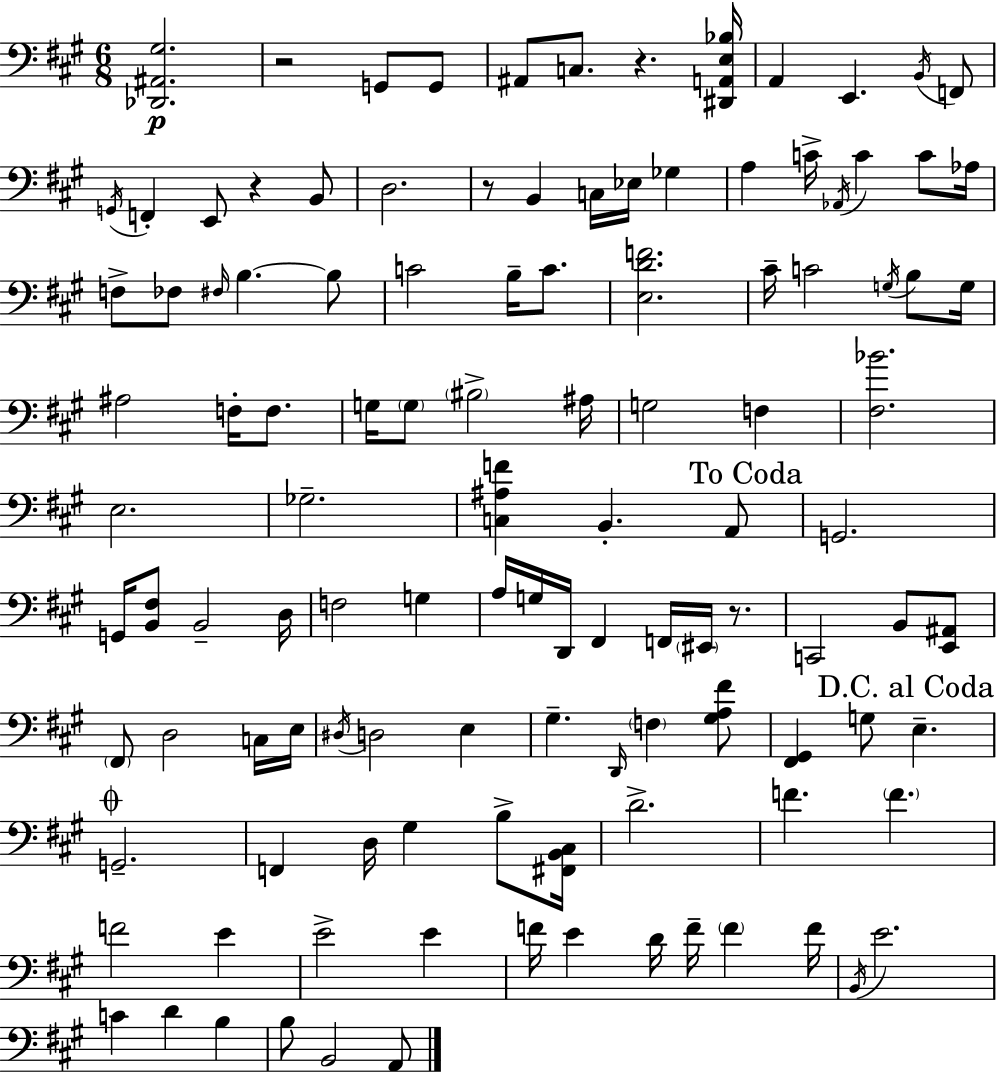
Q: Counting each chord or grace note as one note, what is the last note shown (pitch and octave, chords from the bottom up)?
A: A2